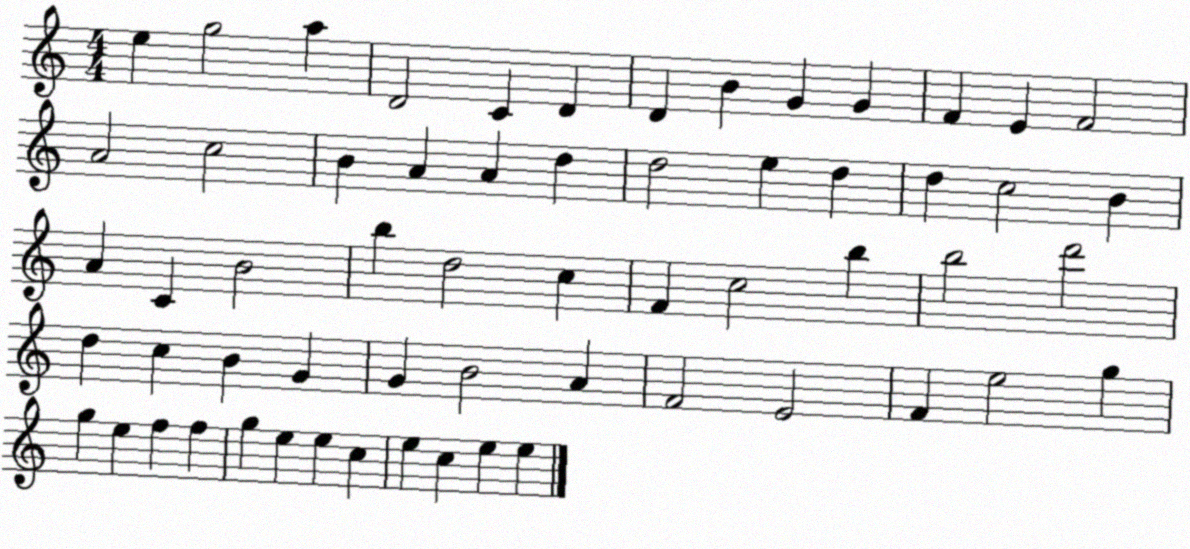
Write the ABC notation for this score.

X:1
T:
M:4/4
L:1/8
K:C
e2 g4 a2 | D4 C2 D2 | D2 B2 G2 G2 | F2 E2 F4 |
A4 c4 | B2 A2 A2 d2 | d4 e2 d2 | d2 c4 B2 |
A2 C2 B4 | b2 d4 c2 | F2 c4 b2 | b4 d'4 |
d2 c2 B2 G2 | G2 B4 A2 | F4 E4 | F2 e4 g2 |
g2 e2 f2 f2 | g2 e2 e2 c2 | e2 c2 e2 e2 |]